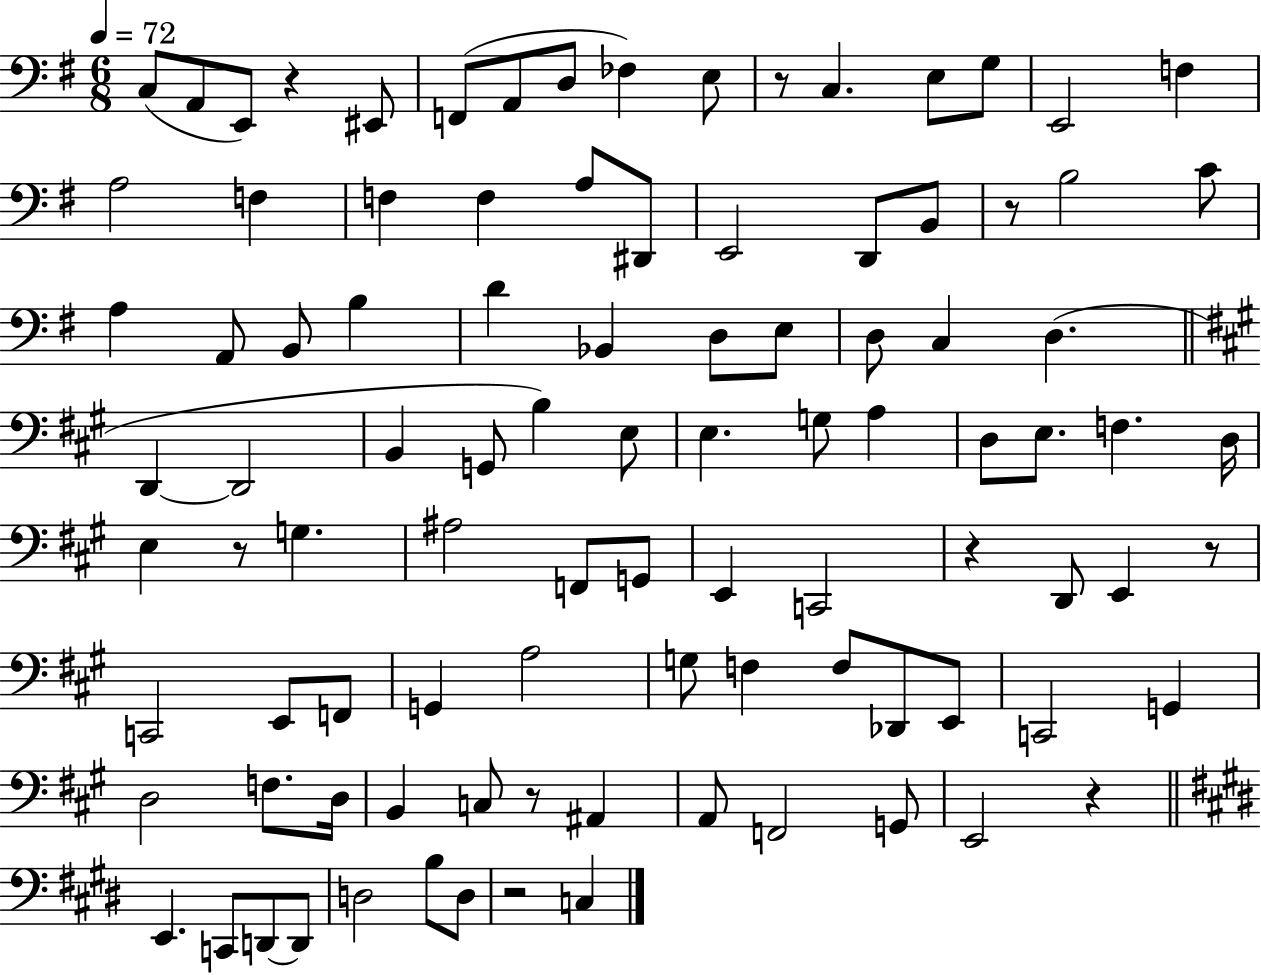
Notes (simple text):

C3/e A2/e E2/e R/q E#2/e F2/e A2/e D3/e Fb3/q E3/e R/e C3/q. E3/e G3/e E2/h F3/q A3/h F3/q F3/q F3/q A3/e D#2/e E2/h D2/e B2/e R/e B3/h C4/e A3/q A2/e B2/e B3/q D4/q Bb2/q D3/e E3/e D3/e C3/q D3/q. D2/q D2/h B2/q G2/e B3/q E3/e E3/q. G3/e A3/q D3/e E3/e. F3/q. D3/s E3/q R/e G3/q. A#3/h F2/e G2/e E2/q C2/h R/q D2/e E2/q R/e C2/h E2/e F2/e G2/q A3/h G3/e F3/q F3/e Db2/e E2/e C2/h G2/q D3/h F3/e. D3/s B2/q C3/e R/e A#2/q A2/e F2/h G2/e E2/h R/q E2/q. C2/e D2/e D2/e D3/h B3/e D3/e R/h C3/q